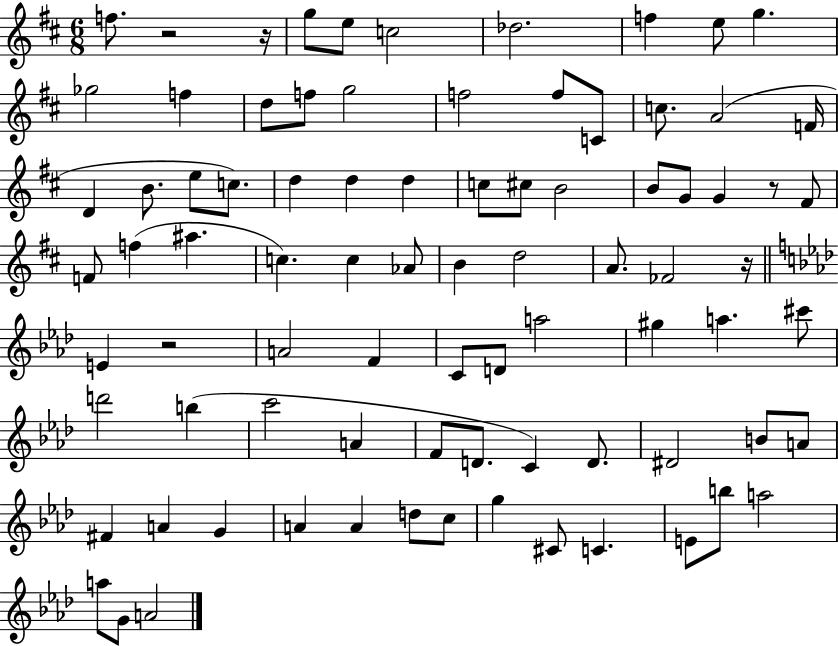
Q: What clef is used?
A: treble